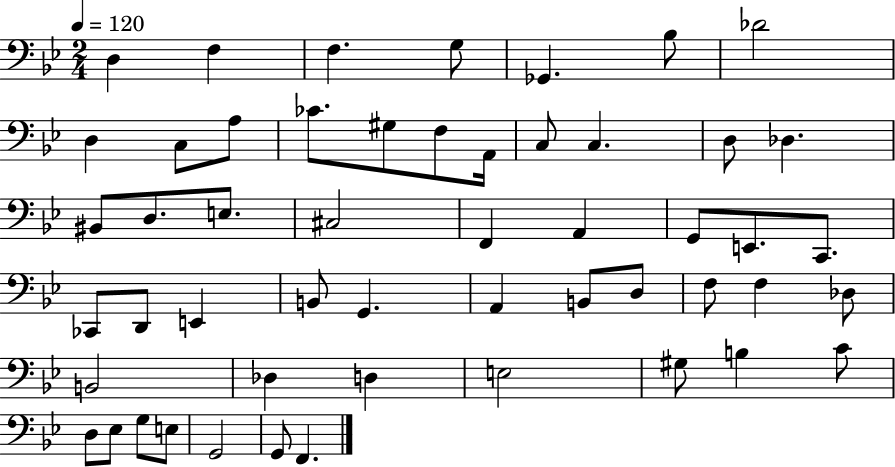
X:1
T:
M:2/4
L:1/8
Q:1/4=120
K:Bb clef=bass
D,2 F,2 | F,3 G, | _G,,3 B, | _D4 |
D,2 C, A, | _C3/2 ^G, F, A,,/2 | C, C,3 | D, _D,3 |
^B,, D,3/2 =E,3/2 | ^C,4 | F,,2 A,,2 | G,, =E,,3/2 C,,3/2 |
_C,, D,, =E,,2 | =B,, G,,3 | A,,2 =B,, D, | F, F,2 _D, |
=B,,4 | _D,2 =D,2 | =E,4 | ^G, =B,2 C |
D, E, G, =E, | G,,4 | G,, F,,3 |]